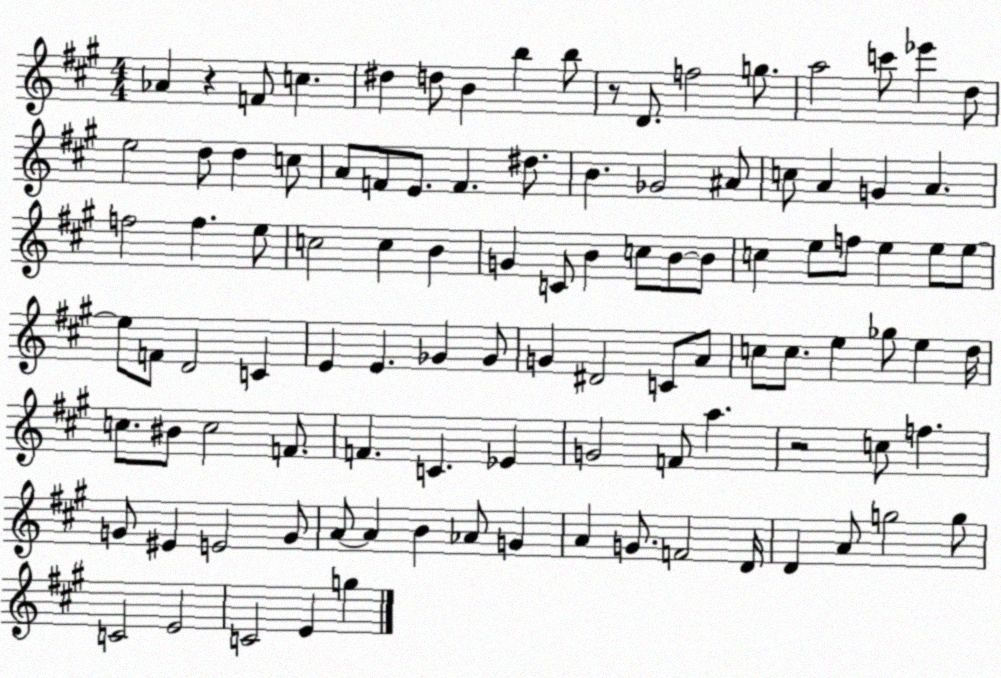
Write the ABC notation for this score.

X:1
T:
M:4/4
L:1/8
K:A
_A2 z2 =F =c3 | ^d2 =d B2 b2 b | z D3/2 =f4 =g3/2 | a4 =c' _e'2 d |
e4 d d2 =c | A =F E3/2 =F3 ^d3/2 | B3 _G4 ^A | =c A2 =G2 A3 |
=f4 =f3 e | =c4 =c2 B2 | =G2 =C B2 =c B- B | =c2 e =f e2 e e- |
e =F D4 =C2 | E2 E3 _G2 _G | =G2 ^D4 =C A | =c =c3/2 e2 _g e2 d/2 |
=c3/2 ^B =c4 =F3/2 | =F3 =C3 _E2 | =G4 =F a3 | z4 =c =f3 |
=G ^E2 =E4 =G | A- A2 B2 _A =G2 | A2 =G3/2 =F4 D/2 | D2 A =g4 =g |
=C4 E4 | =C4 E2 =g2 |]